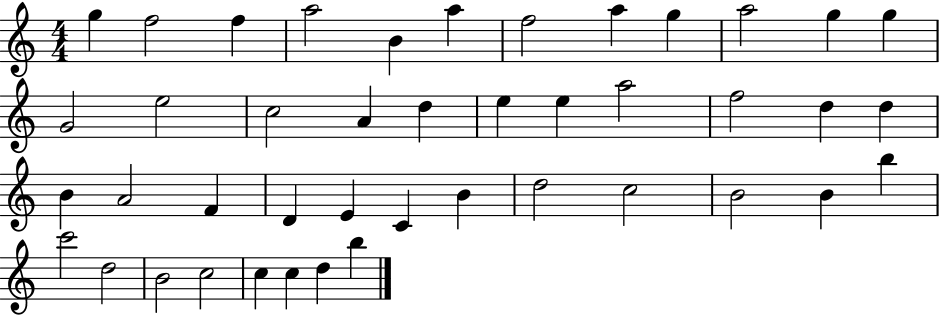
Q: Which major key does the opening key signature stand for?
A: C major